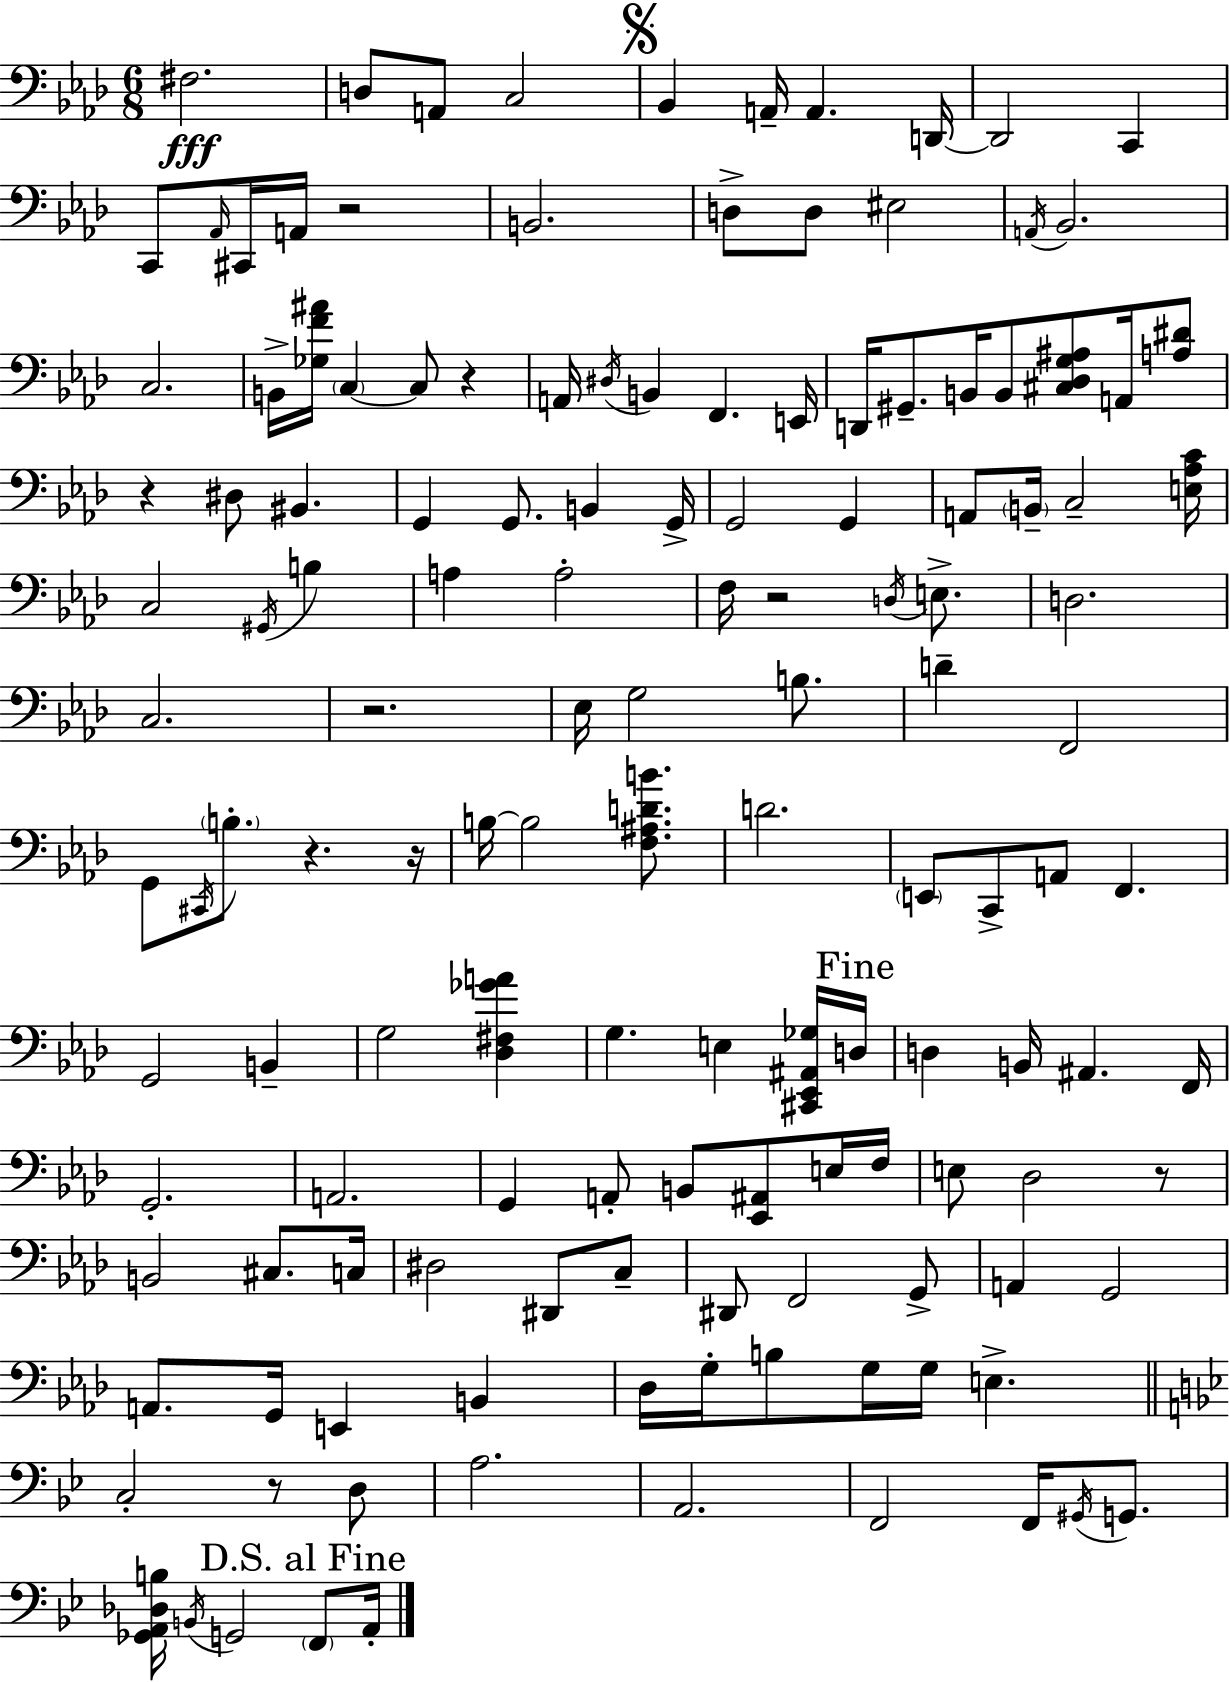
{
  \clef bass
  \numericTimeSignature
  \time 6/8
  \key f \minor
  fis2.\fff | d8 a,8 c2 | \mark \markup { \musicglyph "scripts.segno" } bes,4 a,16-- a,4. d,16~ | d,2 c,4 | \break c,8 \grace { aes,16 } cis,16 a,16 r2 | b,2. | d8-> d8 eis2 | \acciaccatura { a,16 } bes,2. | \break c2. | b,16-> <ges f' ais'>16 \parenthesize c4~ c8 r4 | a,16 \acciaccatura { dis16 } b,4 f,4. e,16 | d,16 gis,8.-- b,16 b,8 <cis des g ais>8 a,16 <a dis'>8 | \break r4 dis8 bis,4. | g,4 g,8. b,4 g,16-> | g,2 g,4 | a,8 \parenthesize b,16-- c2-- <e aes c'>16 | \break c2 \acciaccatura { gis,16 } b4 | a4 a2-. | f16 r2 \acciaccatura { d16 } e8.-> | d2. | \break c2. | r2. | ees16 g2 b8. | d'4-- f,2 | \break g,8 \acciaccatura { cis,16 } \parenthesize b8.-. r4. r16 | b16~ b2 <f ais d' b'>8. | d'2. | \parenthesize e,8 c,8-> a,8 f,4. | \break g,2 b,4-- | g2 <des fis ges' a'>4 | g4. e4 <cis, ees, ais, ges>16 d16 | \once \override Score.RehearsalMark.break-visibility = #begin-of-line-invisible \once \override Score.RehearsalMark.self-alignment-X = #RIGHT \mark "Fine" d4 b,16 ais,4. f,16 | \break g,2.-. | a,2. | g,4 a,8-. b,8 <ees, ais,>8 e16 f16 | e8 des2 r8 | \break b,2 cis8. c16 | dis2 dis,8 c8-- | dis,8 f,2 g,8-> | a,4 g,2 | \break a,8. g,16 e,4 b,4 | des16 g16-. b8 g16 g16 e4.-> | \bar "||" \break \key bes \major c2-. r8 d8 | a2. | a,2. | f,2 f,16 \acciaccatura { gis,16 } g,8. | \break <ges, a, des b>16 \acciaccatura { b,16 } g,2 \parenthesize f,8 a,16-. | \once \override Score.RehearsalMark.break-visibility = #begin-of-line-invisible \once \override Score.RehearsalMark.self-alignment-X = #RIGHT \mark "D.S. al Fine" \bar "|."
}